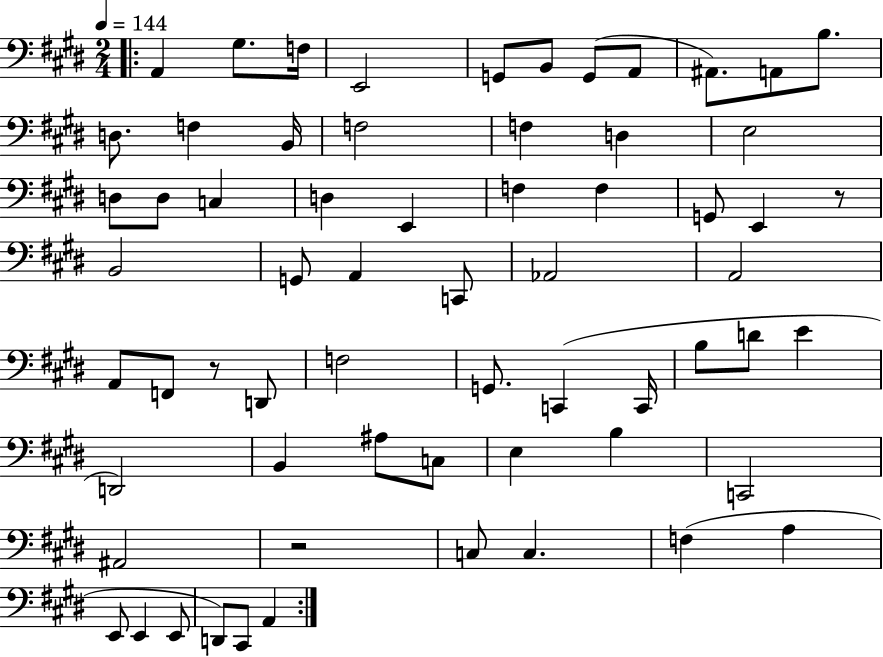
A2/q G#3/e. F3/s E2/h G2/e B2/e G2/e A2/e A#2/e. A2/e B3/e. D3/e. F3/q B2/s F3/h F3/q D3/q E3/h D3/e D3/e C3/q D3/q E2/q F3/q F3/q G2/e E2/q R/e B2/h G2/e A2/q C2/e Ab2/h A2/h A2/e F2/e R/e D2/e F3/h G2/e. C2/q C2/s B3/e D4/e E4/q D2/h B2/q A#3/e C3/e E3/q B3/q C2/h A#2/h R/h C3/e C3/q. F3/q A3/q E2/e E2/q E2/e D2/e C#2/e A2/q